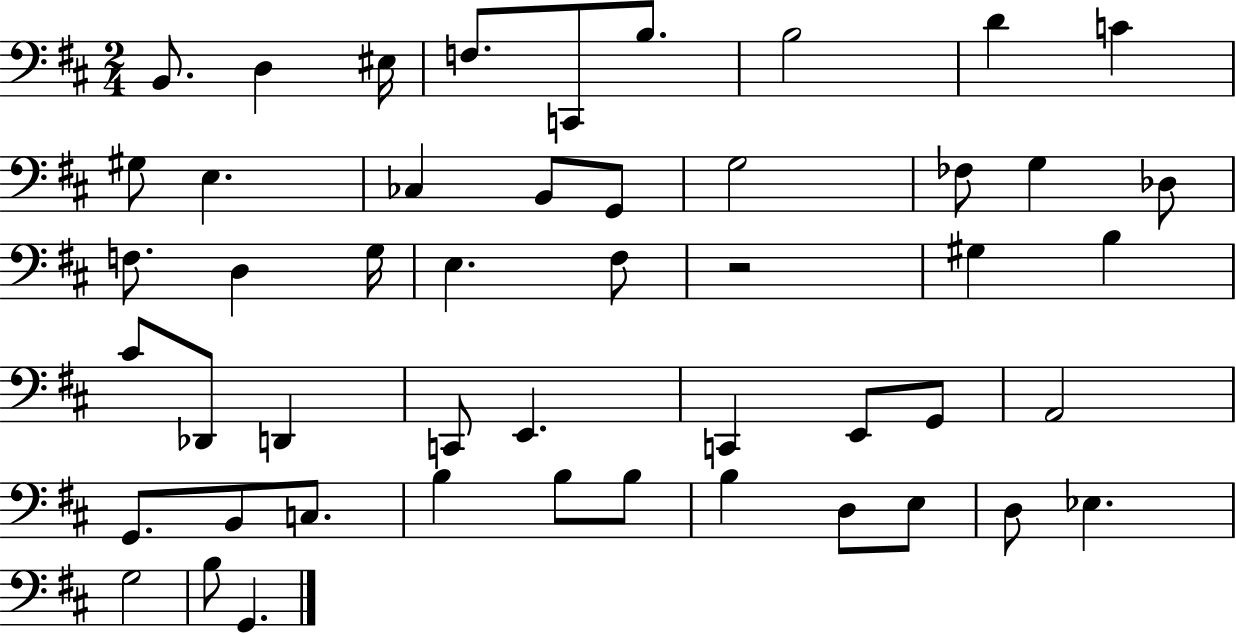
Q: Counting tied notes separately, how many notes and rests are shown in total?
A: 49